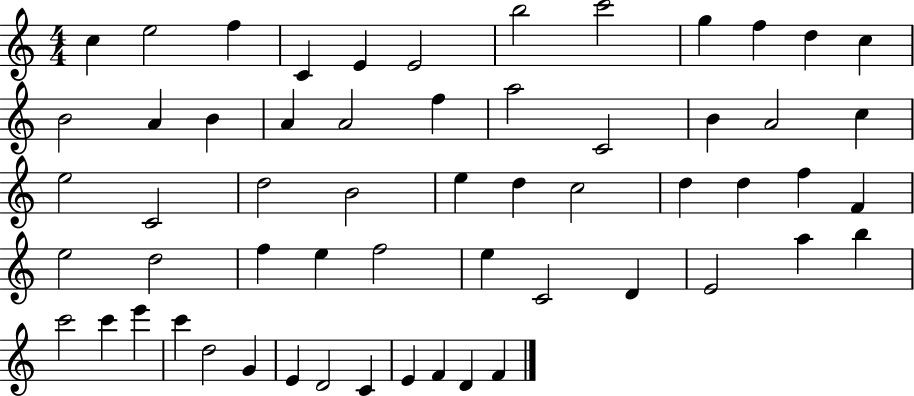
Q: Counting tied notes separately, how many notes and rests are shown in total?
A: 58